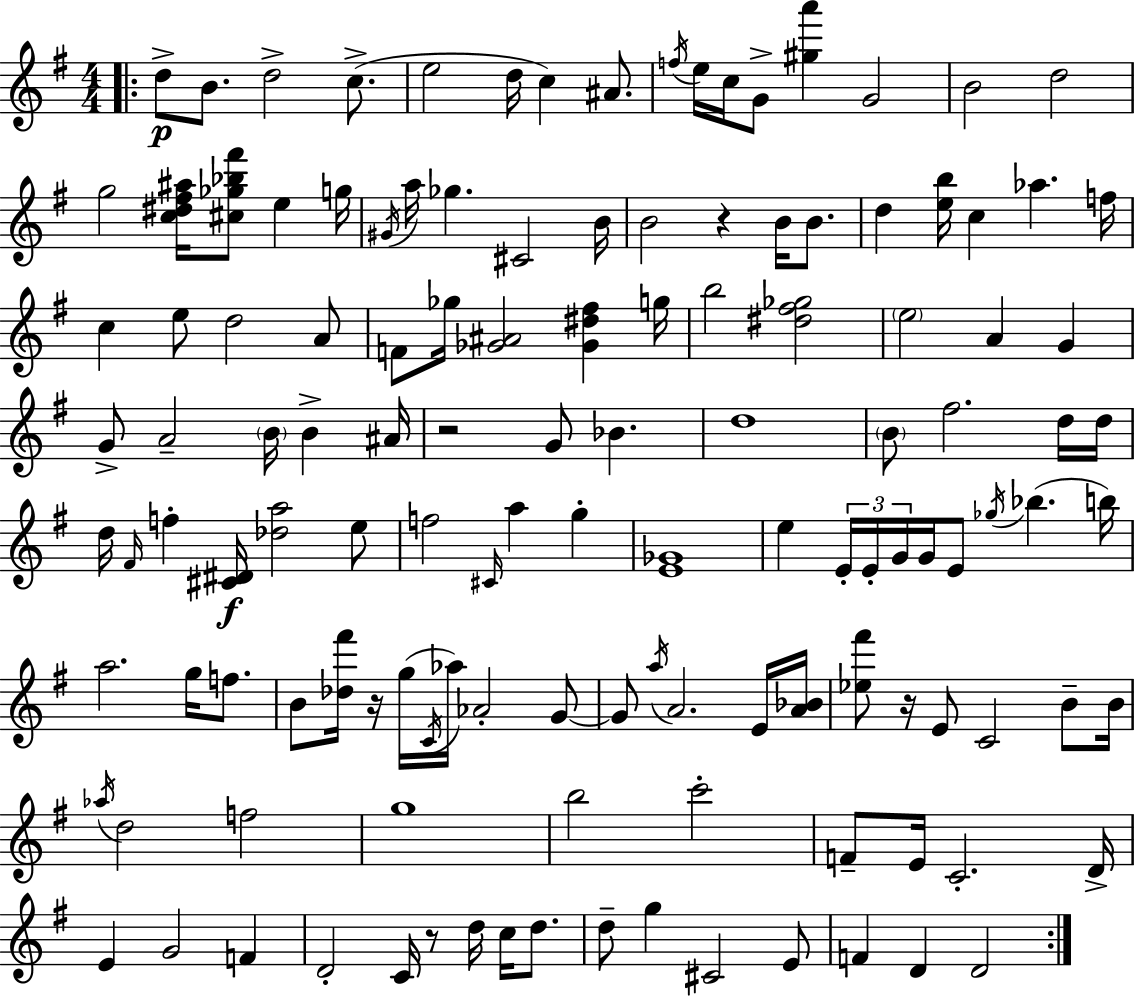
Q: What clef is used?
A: treble